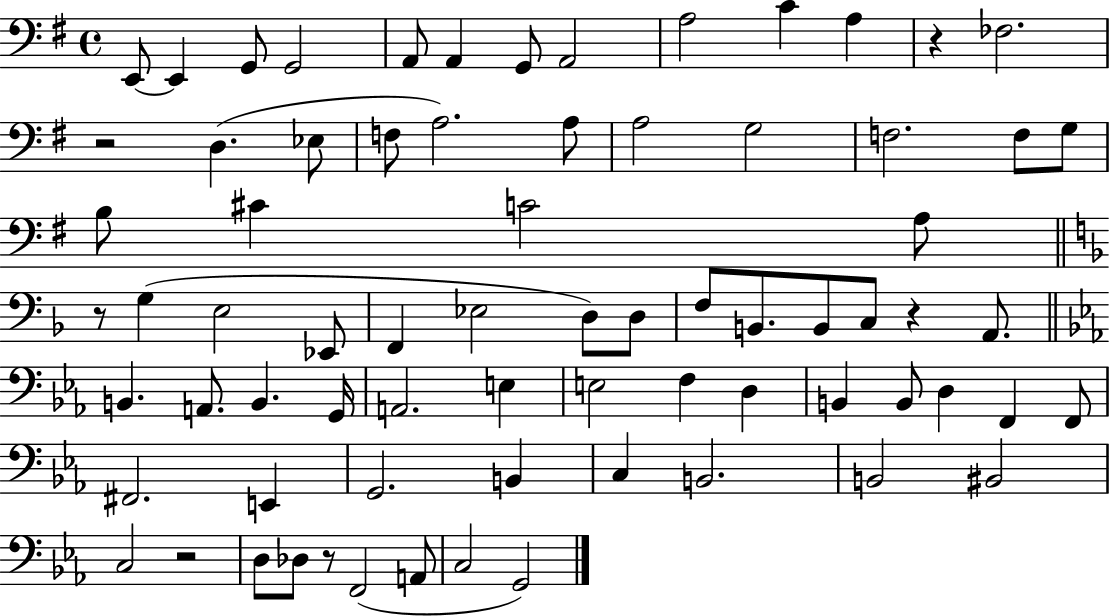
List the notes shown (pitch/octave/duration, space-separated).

E2/e E2/q G2/e G2/h A2/e A2/q G2/e A2/h A3/h C4/q A3/q R/q Fb3/h. R/h D3/q. Eb3/e F3/e A3/h. A3/e A3/h G3/h F3/h. F3/e G3/e B3/e C#4/q C4/h A3/e R/e G3/q E3/h Eb2/e F2/q Eb3/h D3/e D3/e F3/e B2/e. B2/e C3/e R/q A2/e. B2/q. A2/e. B2/q. G2/s A2/h. E3/q E3/h F3/q D3/q B2/q B2/e D3/q F2/q F2/e F#2/h. E2/q G2/h. B2/q C3/q B2/h. B2/h B#2/h C3/h R/h D3/e Db3/e R/e F2/h A2/e C3/h G2/h